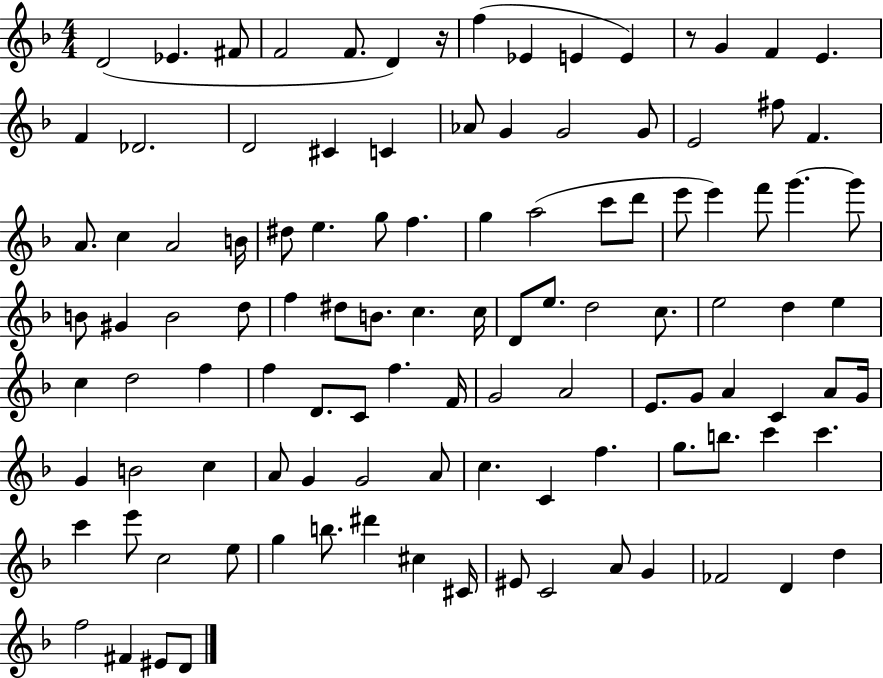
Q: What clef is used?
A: treble